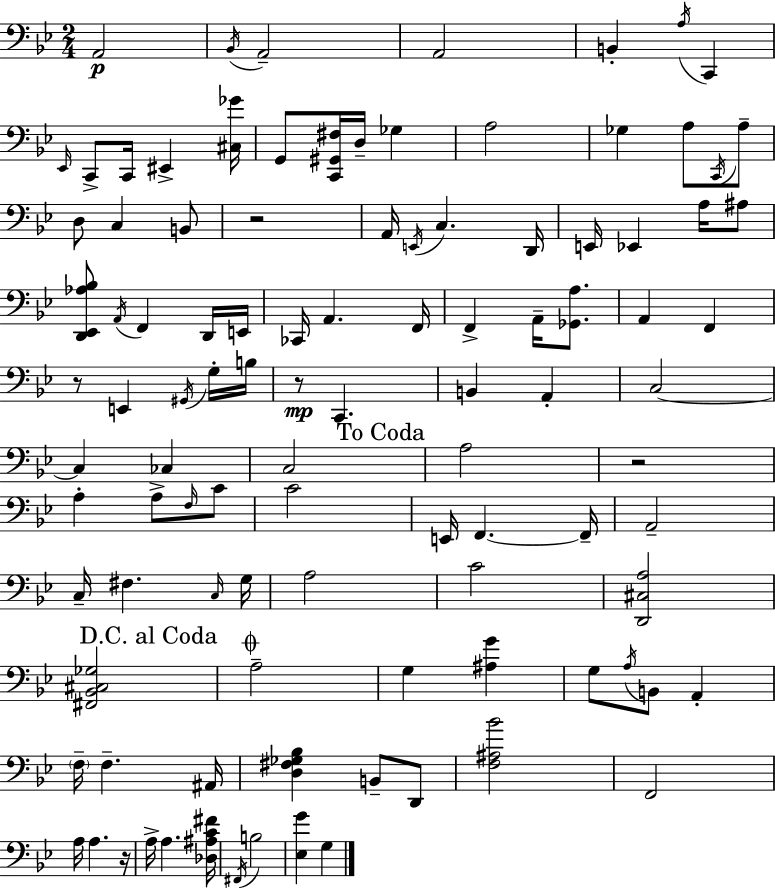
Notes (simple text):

A2/h {Bb2/s} A2/h A2/h B2/q {A3/s} C2/q {Eb2/s} C2/e C2/s E#2/q [C#3,Gb4]/s G2/e [C2,G#2,F#3]/s D3/s Gb3/q A3/h Gb3/q A3/e {C2/s} A3/e D3/e C3/q B2/e R/h A2/s {E2/s} C3/q. D2/s E2/s Eb2/q A3/s A#3/e [D2,Eb2,Ab3,Bb3]/e {A2/s} F2/q D2/s E2/s Cb2/s A2/q. F2/s F2/q A2/s [Gb2,A3]/e. A2/q F2/q R/e E2/q {G#2/s} G3/s B3/s R/e C2/q. B2/q A2/q C3/h C3/q Cb3/q C3/h A3/h R/h A3/q A3/e {F3/s} C4/e C4/h E2/s F2/q. F2/s A2/h C3/s F#3/q. {C3/s} G3/s A3/h C4/h [D2,C#3,A3]/h [F#2,Bb2,C#3,Gb3]/h A3/h G3/q [A#3,G4]/q G3/e {A3/s} B2/e A2/q F3/s F3/q. A#2/s [D3,F#3,Gb3,Bb3]/q B2/e D2/e [F3,A#3,Bb4]/h F2/h A3/s A3/q. R/s A3/s A3/q. [Db3,A#3,C4,F#4]/s {F#2/s} B3/h [Eb3,G4]/q G3/q